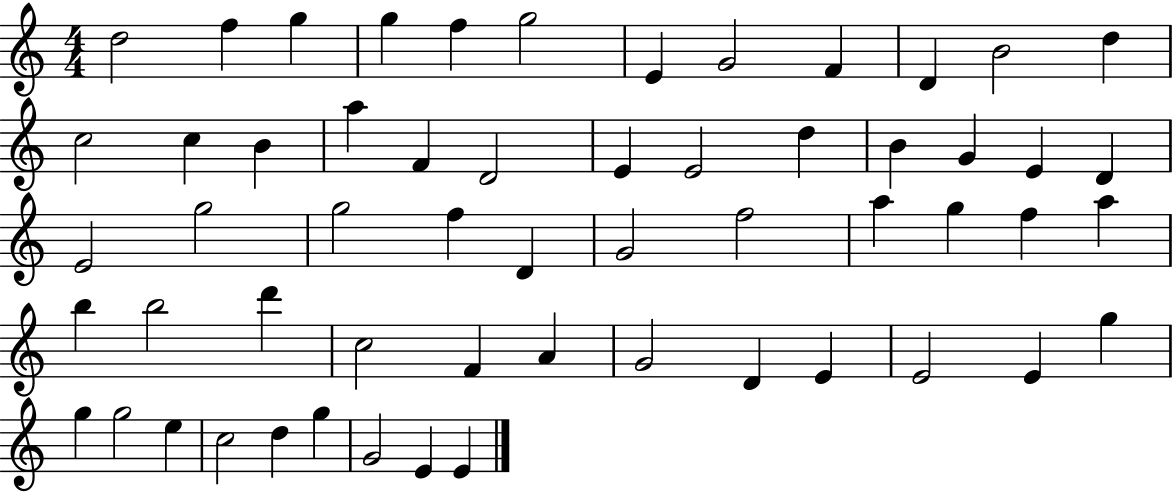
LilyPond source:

{
  \clef treble
  \numericTimeSignature
  \time 4/4
  \key c \major
  d''2 f''4 g''4 | g''4 f''4 g''2 | e'4 g'2 f'4 | d'4 b'2 d''4 | \break c''2 c''4 b'4 | a''4 f'4 d'2 | e'4 e'2 d''4 | b'4 g'4 e'4 d'4 | \break e'2 g''2 | g''2 f''4 d'4 | g'2 f''2 | a''4 g''4 f''4 a''4 | \break b''4 b''2 d'''4 | c''2 f'4 a'4 | g'2 d'4 e'4 | e'2 e'4 g''4 | \break g''4 g''2 e''4 | c''2 d''4 g''4 | g'2 e'4 e'4 | \bar "|."
}